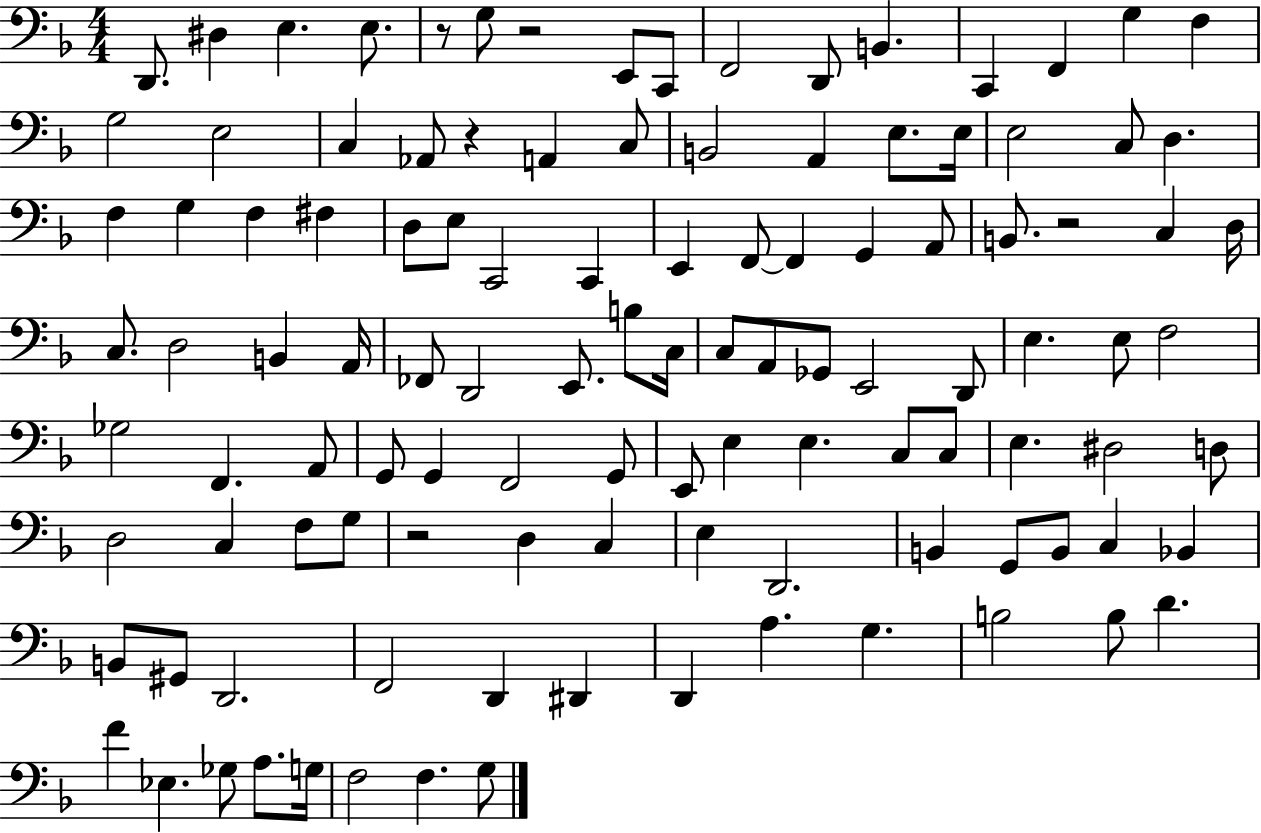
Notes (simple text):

D2/e. D#3/q E3/q. E3/e. R/e G3/e R/h E2/e C2/e F2/h D2/e B2/q. C2/q F2/q G3/q F3/q G3/h E3/h C3/q Ab2/e R/q A2/q C3/e B2/h A2/q E3/e. E3/s E3/h C3/e D3/q. F3/q G3/q F3/q F#3/q D3/e E3/e C2/h C2/q E2/q F2/e F2/q G2/q A2/e B2/e. R/h C3/q D3/s C3/e. D3/h B2/q A2/s Fb2/e D2/h E2/e. B3/e C3/s C3/e A2/e Gb2/e E2/h D2/e E3/q. E3/e F3/h Gb3/h F2/q. A2/e G2/e G2/q F2/h G2/e E2/e E3/q E3/q. C3/e C3/e E3/q. D#3/h D3/e D3/h C3/q F3/e G3/e R/h D3/q C3/q E3/q D2/h. B2/q G2/e B2/e C3/q Bb2/q B2/e G#2/e D2/h. F2/h D2/q D#2/q D2/q A3/q. G3/q. B3/h B3/e D4/q. F4/q Eb3/q. Gb3/e A3/e. G3/s F3/h F3/q. G3/e